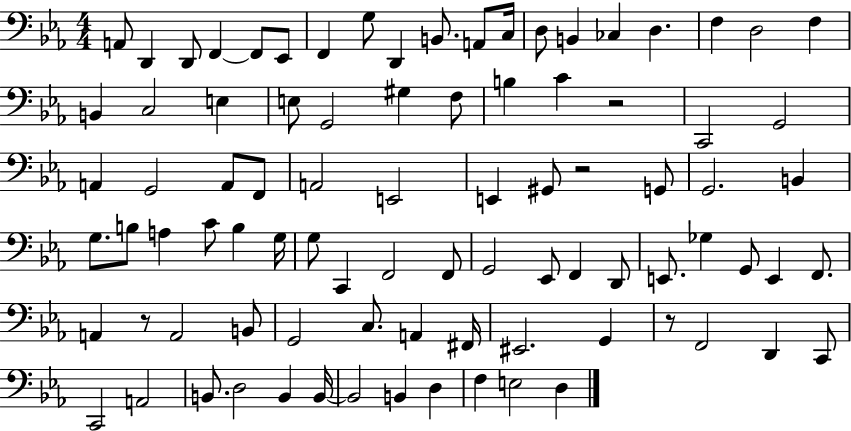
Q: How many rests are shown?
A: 4